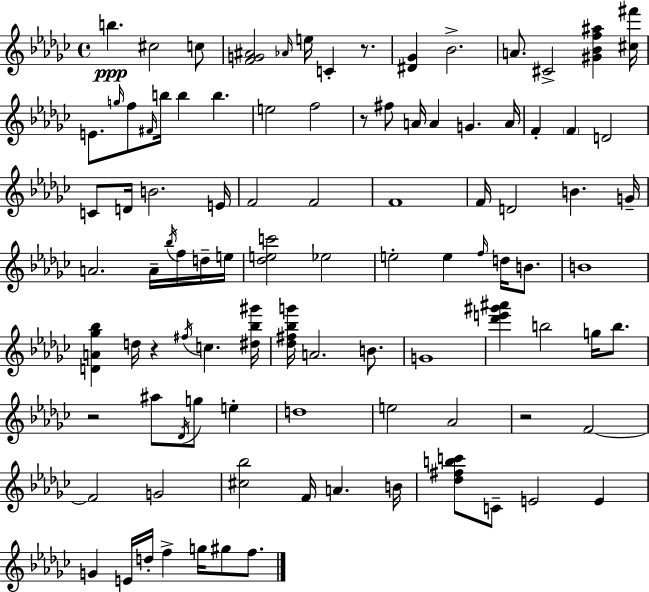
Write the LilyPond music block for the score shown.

{
  \clef treble
  \time 4/4
  \defaultTimeSignature
  \key ees \minor
  b''4.\ppp cis''2 c''8 | <f' g' ais'>2 \grace { aes'16 } e''16 c'4-. r8. | <dis' ges'>4 bes'2.-> | a'8. cis'2-> <gis' bes' f'' ais''>4 <cis'' fis'''>16 | \break e'8. \grace { g''16 } f''8 \grace { fis'16 } b''16 b''4 b''4. | e''2 f''2 | r8 fis''8 a'16 a'4 g'4. a'16 | f'4-. \parenthesize f'4 d'2 | \break c'8 d'16 b'2. e'16 | f'2 f'2 | f'1 | f'16 d'2 b'4. g'16-- | \break a'2. a'16-- \acciaccatura { bes''16 } f''16 d''16-- e''16 | <des'' e'' c'''>2 ees''2 | e''2-. e''4 \grace { f''16 } d''16 b'8. | b'1 | \break <d' a' ges'' bes''>4 d''16 r4 \acciaccatura { fis''16 } c''4. <dis'' bes'' gis'''>16 | <des'' fis'' bes'' g'''>16 a'2. b'8. | g'1 | <des''' e''' gis''' ais'''>4 b''2 g''16 b''8. | \break r2 ais''8 \acciaccatura { des'16 } g''8 e''4-. | d''1 | e''2 aes'2 | r2 f'2~ | \break f'2 g'2 | <cis'' bes''>2 f'16 a'4. b'16 | <des'' fis'' b'' c'''>8 c'8-- e'2 e'4 | g'4 e'16 d''16-. f''4-> g''16 gis''8 f''8. | \break \bar "|."
}